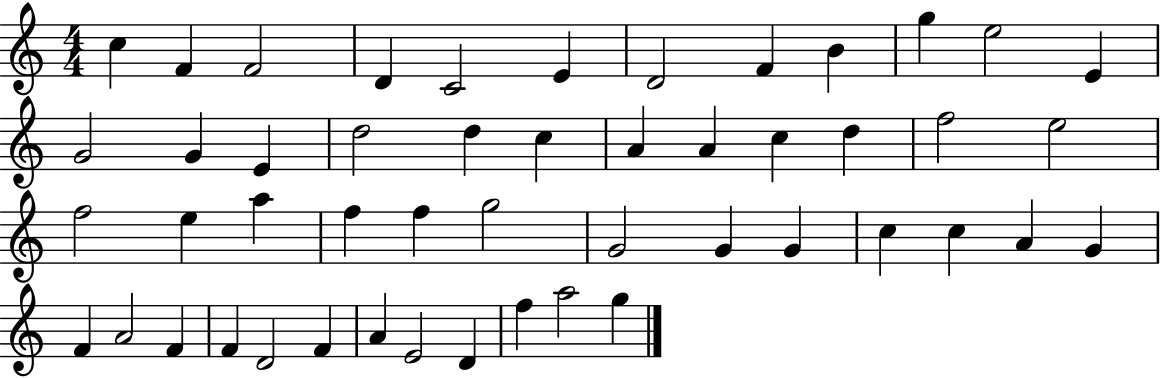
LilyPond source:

{
  \clef treble
  \numericTimeSignature
  \time 4/4
  \key c \major
  c''4 f'4 f'2 | d'4 c'2 e'4 | d'2 f'4 b'4 | g''4 e''2 e'4 | \break g'2 g'4 e'4 | d''2 d''4 c''4 | a'4 a'4 c''4 d''4 | f''2 e''2 | \break f''2 e''4 a''4 | f''4 f''4 g''2 | g'2 g'4 g'4 | c''4 c''4 a'4 g'4 | \break f'4 a'2 f'4 | f'4 d'2 f'4 | a'4 e'2 d'4 | f''4 a''2 g''4 | \break \bar "|."
}